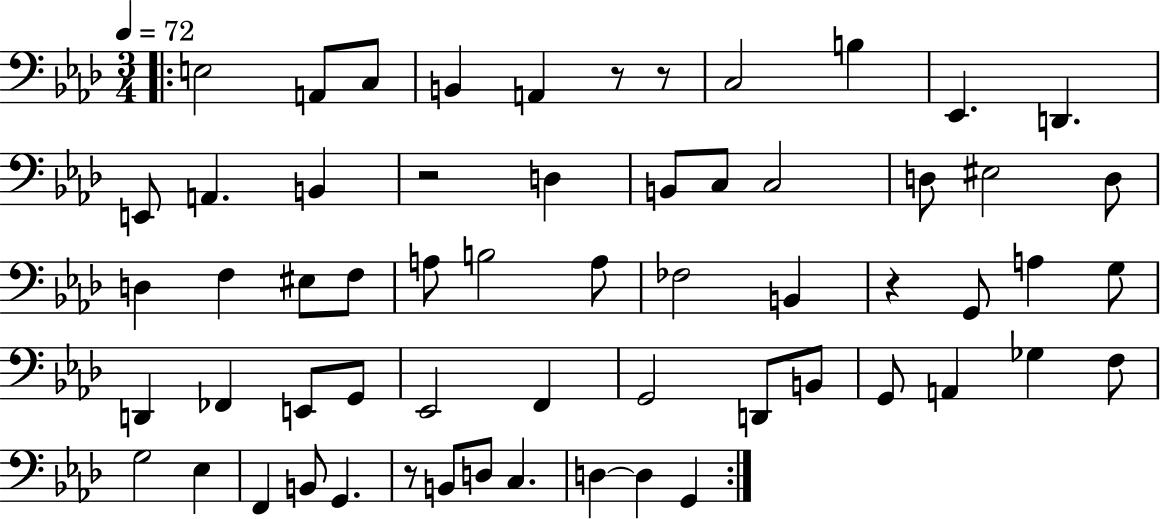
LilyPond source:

{
  \clef bass
  \numericTimeSignature
  \time 3/4
  \key aes \major
  \tempo 4 = 72
  \repeat volta 2 { \bar ".|:" e2 a,8 c8 | b,4 a,4 r8 r8 | c2 b4 | ees,4. d,4. | \break e,8 a,4. b,4 | r2 d4 | b,8 c8 c2 | d8 eis2 d8 | \break d4 f4 eis8 f8 | a8 b2 a8 | fes2 b,4 | r4 g,8 a4 g8 | \break d,4 fes,4 e,8 g,8 | ees,2 f,4 | g,2 d,8 b,8 | g,8 a,4 ges4 f8 | \break g2 ees4 | f,4 b,8 g,4. | r8 b,8 d8 c4. | d4~ d4 g,4 | \break }
}